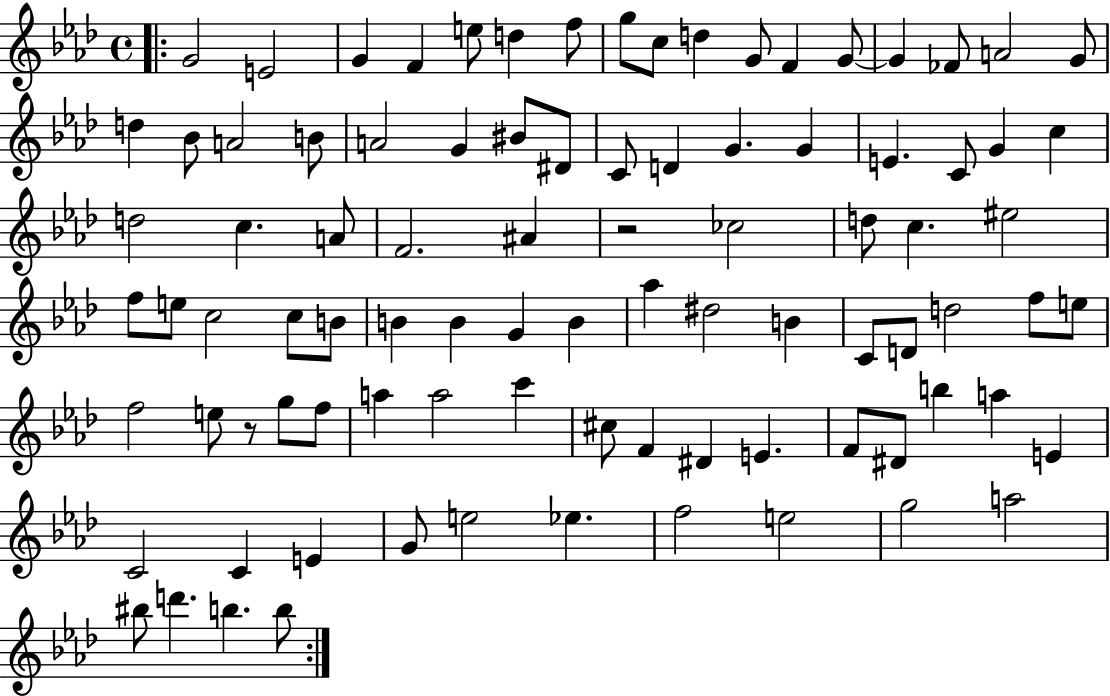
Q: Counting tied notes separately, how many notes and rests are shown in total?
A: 91